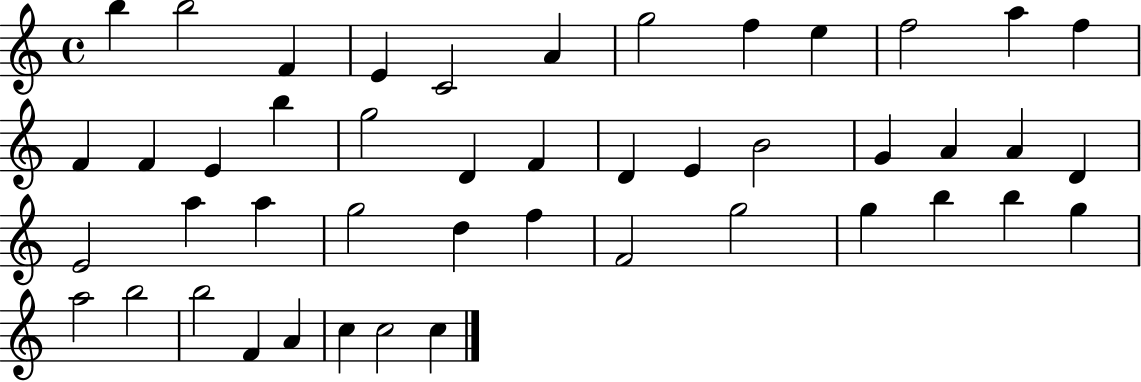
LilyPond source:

{
  \clef treble
  \time 4/4
  \defaultTimeSignature
  \key c \major
  b''4 b''2 f'4 | e'4 c'2 a'4 | g''2 f''4 e''4 | f''2 a''4 f''4 | \break f'4 f'4 e'4 b''4 | g''2 d'4 f'4 | d'4 e'4 b'2 | g'4 a'4 a'4 d'4 | \break e'2 a''4 a''4 | g''2 d''4 f''4 | f'2 g''2 | g''4 b''4 b''4 g''4 | \break a''2 b''2 | b''2 f'4 a'4 | c''4 c''2 c''4 | \bar "|."
}